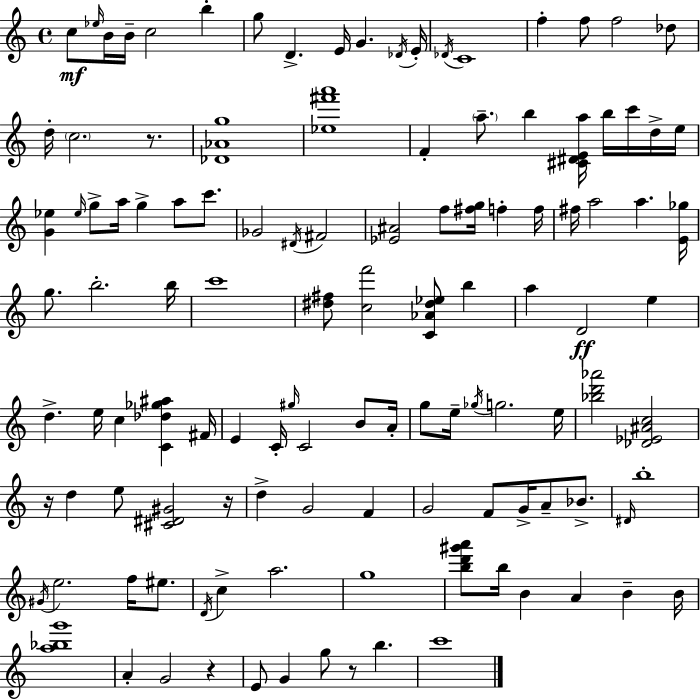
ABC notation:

X:1
T:
M:C
L:1/8
K:C
!mf!c {_e/2} B/2 !tenuto!B/2 c4 .b2 | g !accent!D3 E/2 G3 {/_D/2} .E/2 | {/_D/2} C8 | .f2 f f4 _d |
.d/2 c6 z3/2 | [_D_Ag]8 | [_e^f'a']8 | .F2 !tenuto!a3/2 b2 [^C^DEa]/2 b/2 =c'/2 !accent!=d/2 e/2 |
[G_e]2 {_e/2} !accent!g a/2 !accent!g2 a c'3/2 | _G4 {/^D/2} ^F4 | [_E^A]4 f [^fg]/2 .=f2 =f/2 | ^f/2 a4 a3 [E_g]/2 |
g3/2 .b6 b/2 | c'8 | [^d^f] [c=f']4 [C_A^d_e] b2 | a2 !ff!D4 e2 |
!accent!d3 e/2 c2 [C_d_g^a]2 ^F/2 | E2 .C/2 {^g/2} C4 B .A/2 | g !tenuto!e/2 {/_g/2} =g6 e/2 | [_bd'_a']4 [_D_E^Ac]4 |
z/2 d2 e [^C^D^G]4 z/2 | !accent!d2 G4 F2 | G4 F !accent!G/2 !tenuto!A !accent!_B3/2 | {^D/2} .b8 |
{/^G/2} e6 f/2 ^e3/2 | {/D/2} !accent!c2 a6 | g8 | [bd'^g'a'] b/2 B2 A2 !tenuto!B2 B/2 |
[a_bg']8 | .A2 G4 z2 | E G2 g z b3 | c'8 |]